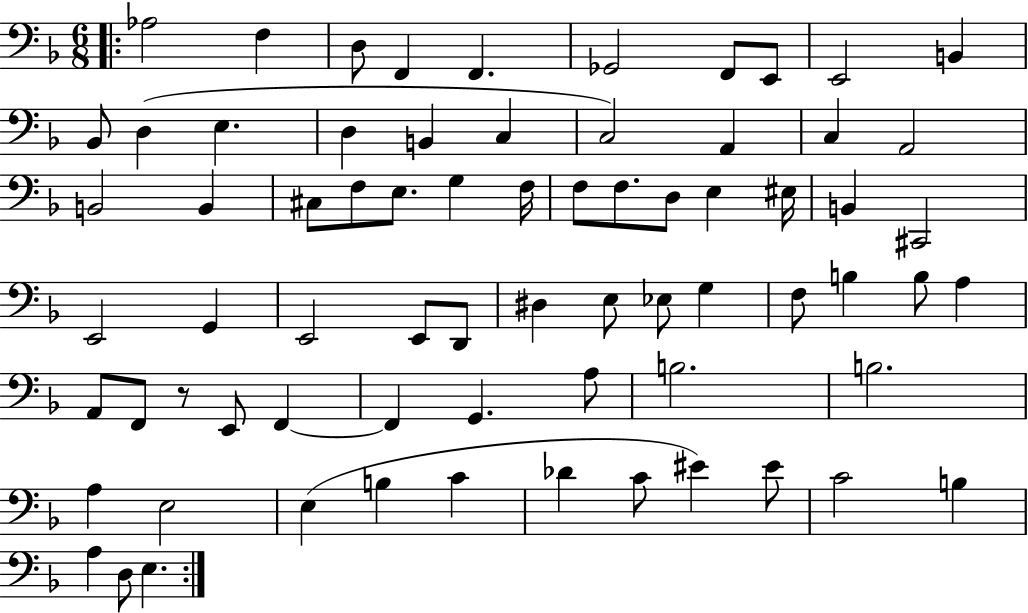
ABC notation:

X:1
T:
M:6/8
L:1/8
K:F clef=bass
|: _A,4 F,2 | D, F,,2 F,,3 | _G,,4 F,, E,, | E,,4 =B,,2 |
B,, (D,2 E,3 | D,2 =B,,2 C,2 | C,4) A,,2 | C,2 A,,4 |
=B,,4 =B,,2 | ^C, F, E,3/2 G,2 F,/2 | F, F,3/2 D, E,2 ^E,/2 | =B,,2 ^C,,4 |
E,,4 G,,2 | E,,4 E,, D,, | ^D,2 E, _E, G,2 | F, =B,2 =B, A,2 |
A,, F,, z E,, F,,2- | F,,2 G,,3 A, | =B,6 | =B,6 |
A,2 E,4 | (E,2 =B,2 C2 | _D2 C ^E2) ^E | C4 =B,2 |
A,2 D, E,3 :|